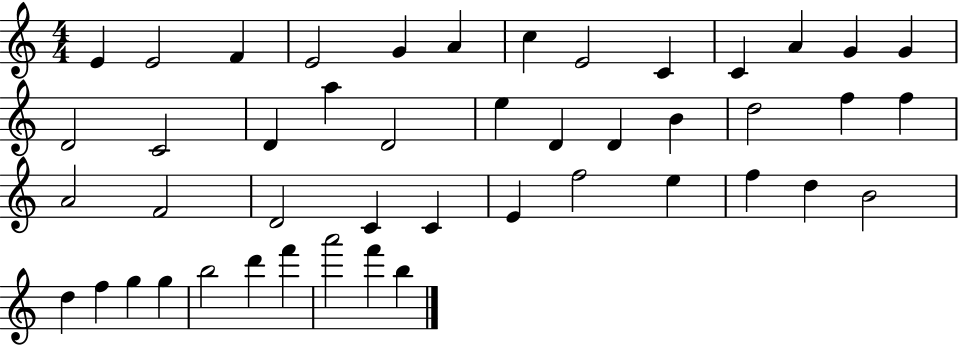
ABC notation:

X:1
T:
M:4/4
L:1/8
K:C
E2 E4 F2 | E4 G2 A2 | c2 E4 C2 | C2 A2 G2 G2 |
D4 C4 | D2 a2 D4 | e2 D2 D2 B2 | d4 f2 f2 |
A4 F4 | D4 C2 C2 | E2 f4 e2 | f2 d2 B4 |
d2 f2 g2 g2 | b4 d'2 f'2 | a'4 f'2 b2 |]